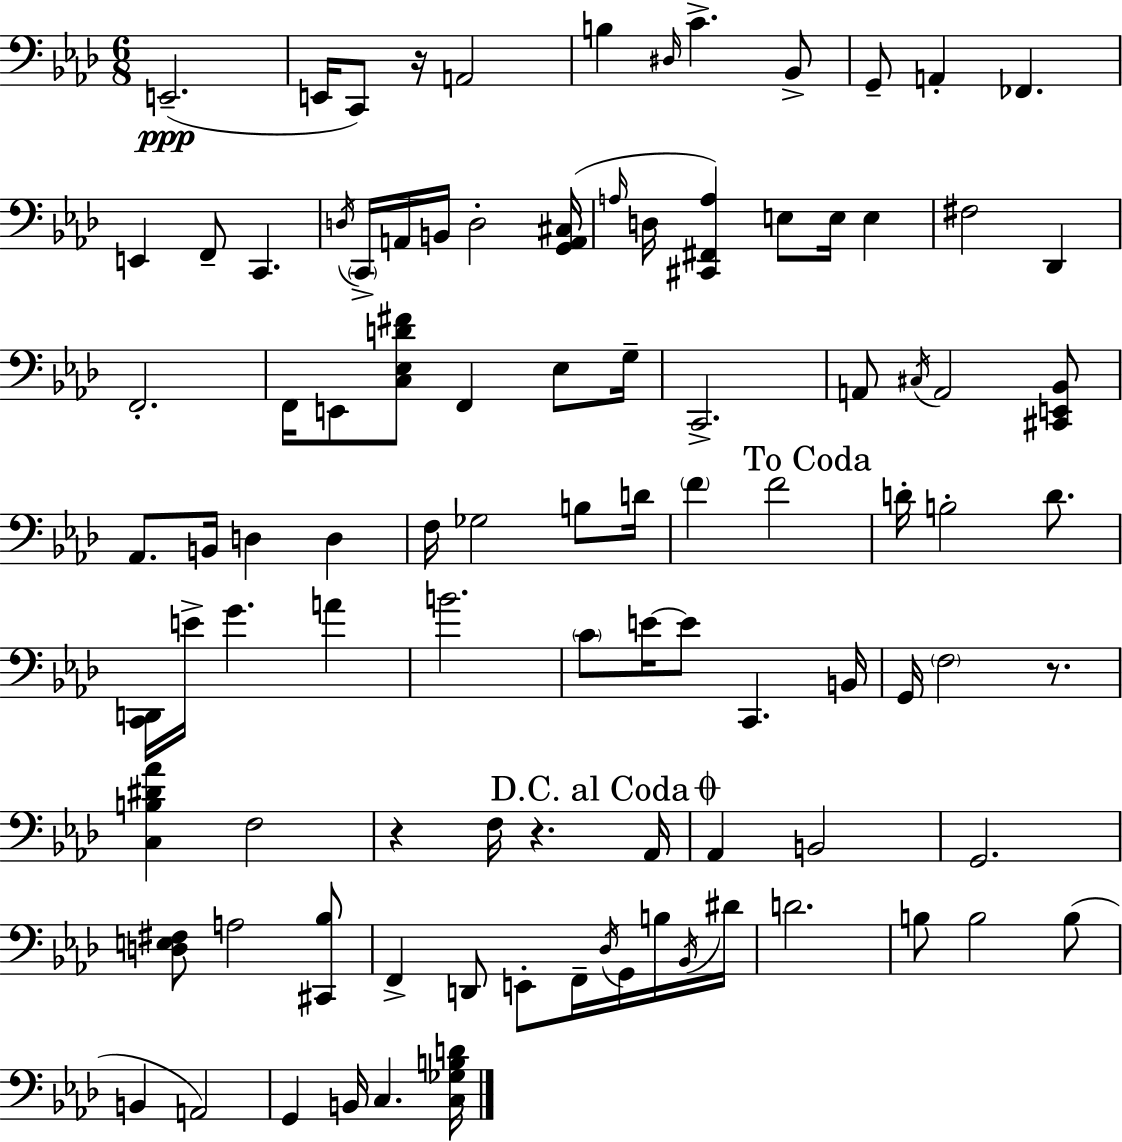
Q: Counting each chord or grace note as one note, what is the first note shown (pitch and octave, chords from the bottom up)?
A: E2